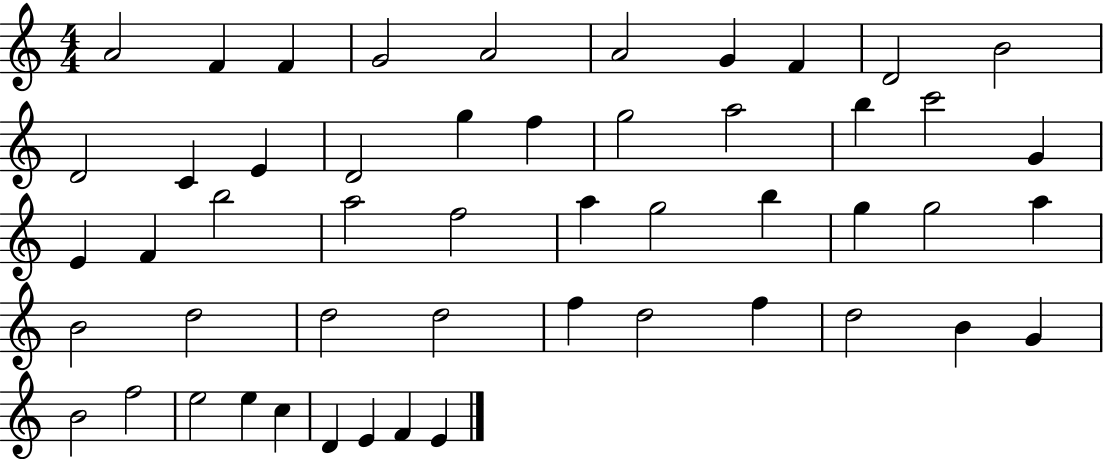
A4/h F4/q F4/q G4/h A4/h A4/h G4/q F4/q D4/h B4/h D4/h C4/q E4/q D4/h G5/q F5/q G5/h A5/h B5/q C6/h G4/q E4/q F4/q B5/h A5/h F5/h A5/q G5/h B5/q G5/q G5/h A5/q B4/h D5/h D5/h D5/h F5/q D5/h F5/q D5/h B4/q G4/q B4/h F5/h E5/h E5/q C5/q D4/q E4/q F4/q E4/q